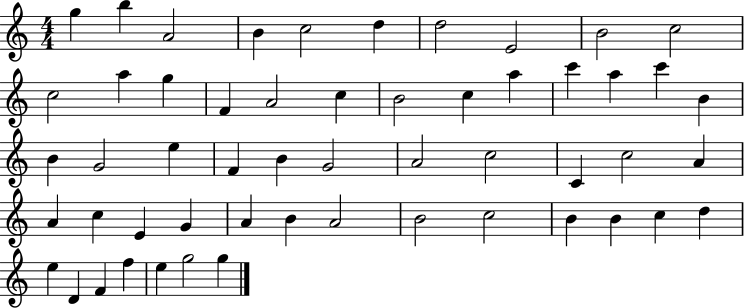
G5/q B5/q A4/h B4/q C5/h D5/q D5/h E4/h B4/h C5/h C5/h A5/q G5/q F4/q A4/h C5/q B4/h C5/q A5/q C6/q A5/q C6/q B4/q B4/q G4/h E5/q F4/q B4/q G4/h A4/h C5/h C4/q C5/h A4/q A4/q C5/q E4/q G4/q A4/q B4/q A4/h B4/h C5/h B4/q B4/q C5/q D5/q E5/q D4/q F4/q F5/q E5/q G5/h G5/q